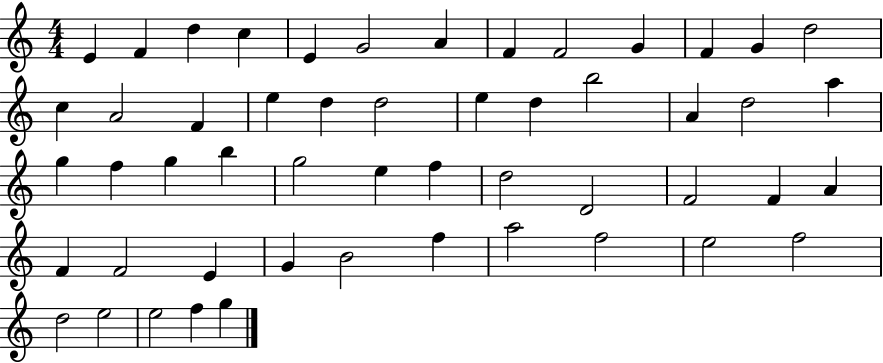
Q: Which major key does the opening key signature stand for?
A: C major